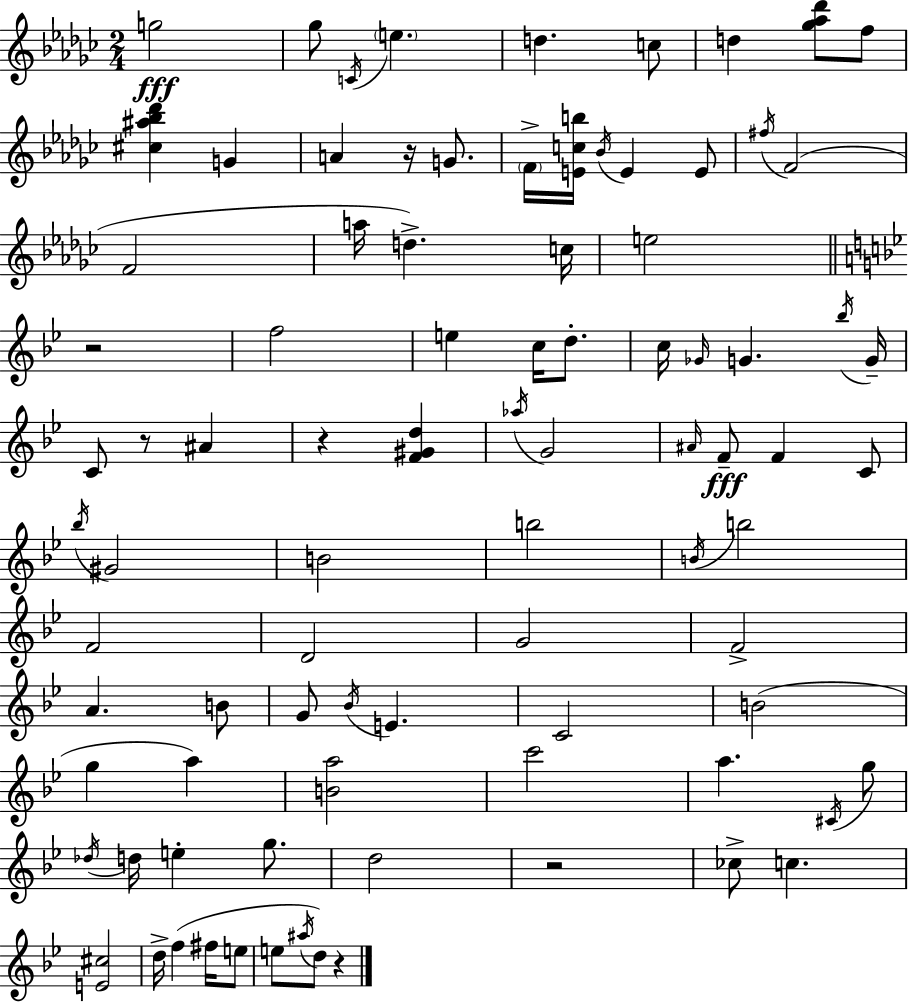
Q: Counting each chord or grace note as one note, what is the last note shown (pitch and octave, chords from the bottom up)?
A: D5